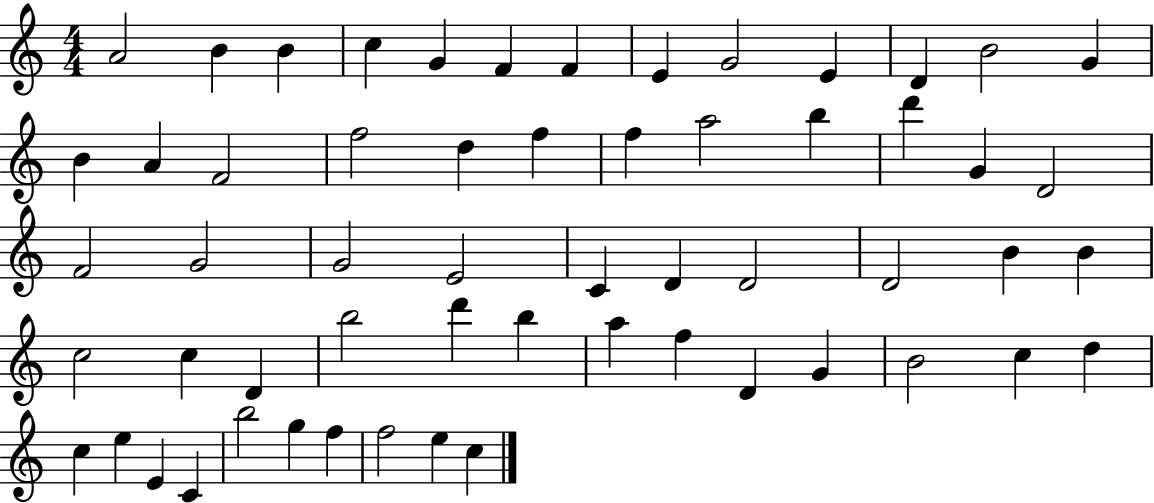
X:1
T:
M:4/4
L:1/8
K:C
A4 B2 B2 | c2 G2 F2 F2 | E2 G4 E2 | D2 B4 G2 |
B2 A2 F4 | f4 d2 f2 | f2 a4 b2 | d'2 G2 D4 |
F4 G4 | G4 E4 | C2 D2 D4 | D4 B2 B2 |
c4 c2 D2 | b4 d'2 b2 | a2 f2 D2 G2 | B4 c2 d2 |
c2 e2 E2 C2 | b4 g2 f2 | f4 e2 c2 |]